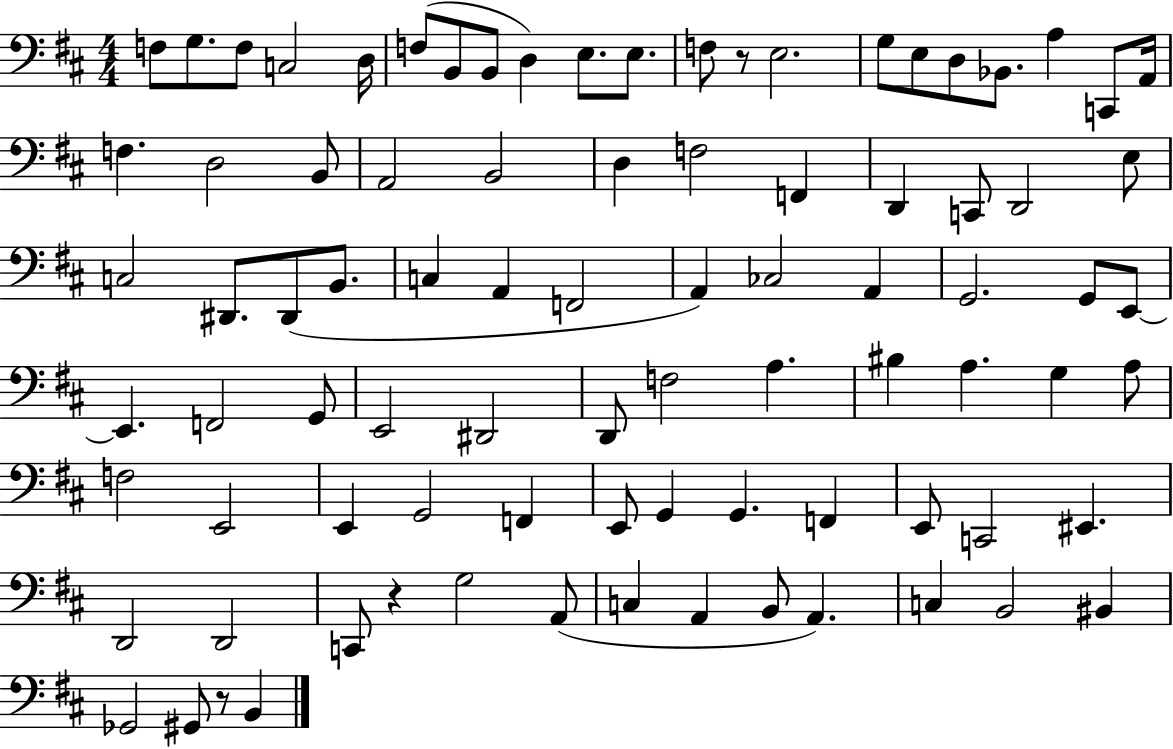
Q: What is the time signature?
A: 4/4